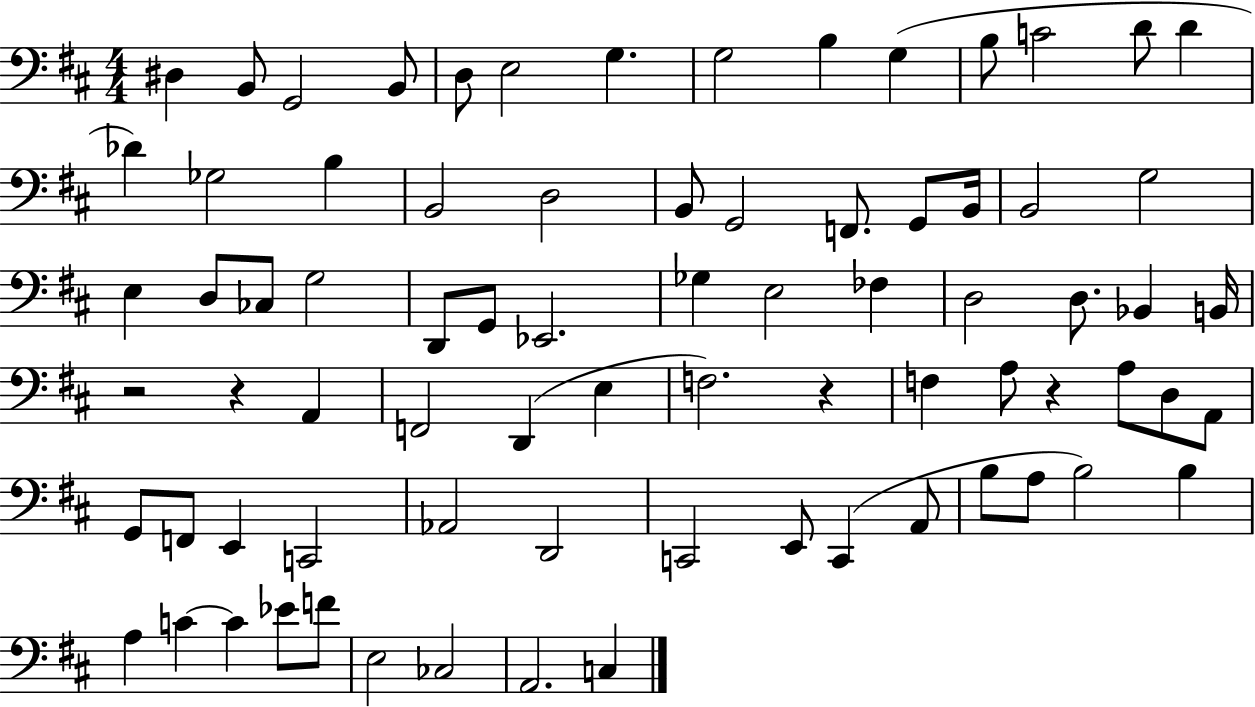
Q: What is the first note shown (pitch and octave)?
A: D#3